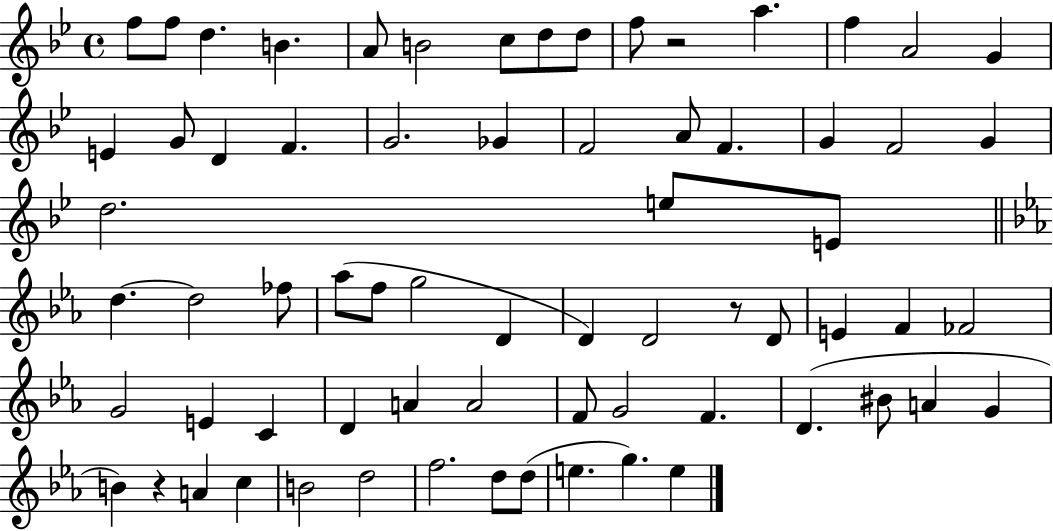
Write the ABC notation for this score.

X:1
T:
M:C
L:1/8
K:Bb
f f d3 =B3 | A =B4 c d d | f z4 a3 | f2 A4 G2 |
=E2 G D2 F3 | G6 _G2 | F4 A F3 | G2 F4 G2 |
d6 =e =E ||
K:Eb
d3- d4 _f | (a f g4 D2 | D2) D4 z D | =E2 F2 _F4 |
G4 =E2 C2 | D2 =A2 =A4 | F G4 F3 | (D3 ^B =A2 G2 |
=B2) z2 =A2 c2 | =B4 d4 | f6 d (d | =e3 g3) =e2 |]